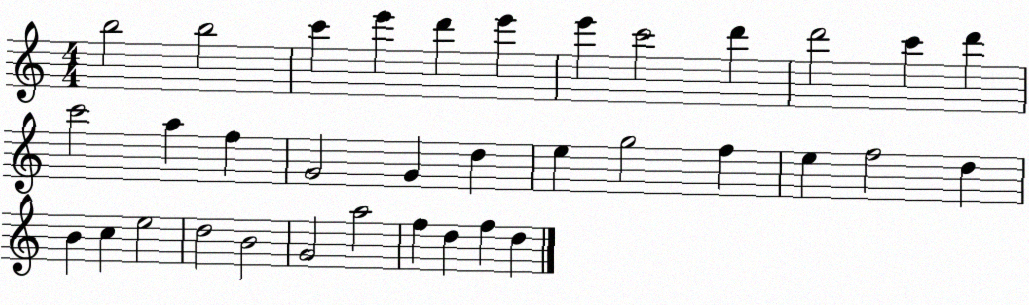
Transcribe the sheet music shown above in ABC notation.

X:1
T:
M:4/4
L:1/8
K:C
b4 b4 | c'2 e'2 d'2 e'2 | e'2 c'4 d'2 | d'4 c'2 d'2 |
c'4 a2 f2 | G4 G2 d2 | e2 g4 f2 | e2 f4 d2 |
B2 c2 e4 | d4 B4 | G4 a4 | f2 d2 f2 d2 |]